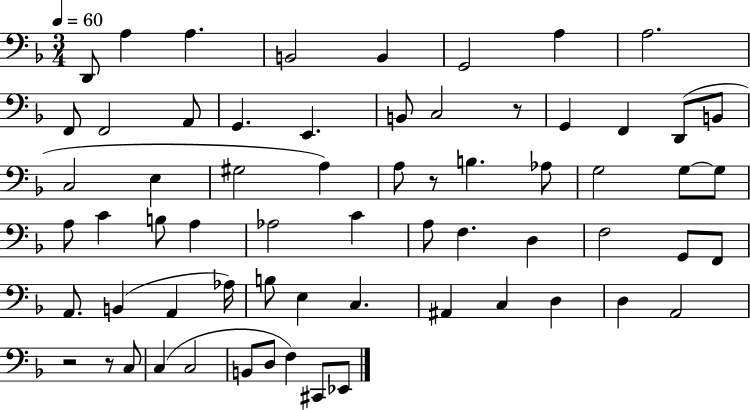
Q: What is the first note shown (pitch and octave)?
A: D2